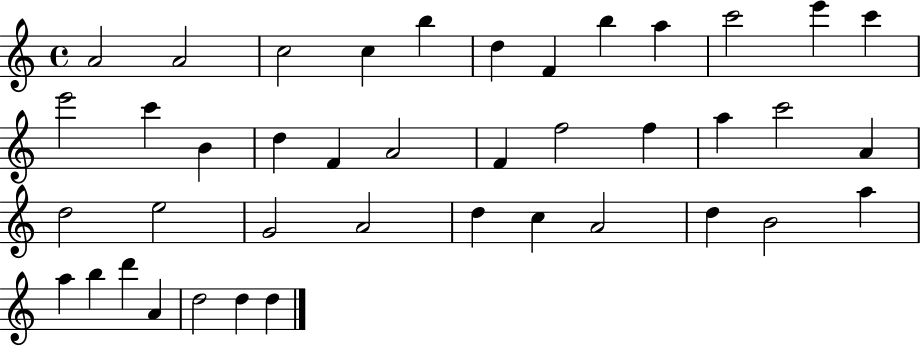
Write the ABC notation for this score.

X:1
T:
M:C
L:1/8
K:C
A4 A4 | c4 c2 b2 | d2 F2 b2 a2 | c'4 e'2 c'2 |
e'4 c'2 B2 | d2 F2 A4 | F2 f4 f2 | a2 c'4 A2 |
d4 e4 | G4 A4 | d2 c2 A4 | d2 B4 a2 |
a2 b2 d'2 A2 | d4 d2 d2 |]